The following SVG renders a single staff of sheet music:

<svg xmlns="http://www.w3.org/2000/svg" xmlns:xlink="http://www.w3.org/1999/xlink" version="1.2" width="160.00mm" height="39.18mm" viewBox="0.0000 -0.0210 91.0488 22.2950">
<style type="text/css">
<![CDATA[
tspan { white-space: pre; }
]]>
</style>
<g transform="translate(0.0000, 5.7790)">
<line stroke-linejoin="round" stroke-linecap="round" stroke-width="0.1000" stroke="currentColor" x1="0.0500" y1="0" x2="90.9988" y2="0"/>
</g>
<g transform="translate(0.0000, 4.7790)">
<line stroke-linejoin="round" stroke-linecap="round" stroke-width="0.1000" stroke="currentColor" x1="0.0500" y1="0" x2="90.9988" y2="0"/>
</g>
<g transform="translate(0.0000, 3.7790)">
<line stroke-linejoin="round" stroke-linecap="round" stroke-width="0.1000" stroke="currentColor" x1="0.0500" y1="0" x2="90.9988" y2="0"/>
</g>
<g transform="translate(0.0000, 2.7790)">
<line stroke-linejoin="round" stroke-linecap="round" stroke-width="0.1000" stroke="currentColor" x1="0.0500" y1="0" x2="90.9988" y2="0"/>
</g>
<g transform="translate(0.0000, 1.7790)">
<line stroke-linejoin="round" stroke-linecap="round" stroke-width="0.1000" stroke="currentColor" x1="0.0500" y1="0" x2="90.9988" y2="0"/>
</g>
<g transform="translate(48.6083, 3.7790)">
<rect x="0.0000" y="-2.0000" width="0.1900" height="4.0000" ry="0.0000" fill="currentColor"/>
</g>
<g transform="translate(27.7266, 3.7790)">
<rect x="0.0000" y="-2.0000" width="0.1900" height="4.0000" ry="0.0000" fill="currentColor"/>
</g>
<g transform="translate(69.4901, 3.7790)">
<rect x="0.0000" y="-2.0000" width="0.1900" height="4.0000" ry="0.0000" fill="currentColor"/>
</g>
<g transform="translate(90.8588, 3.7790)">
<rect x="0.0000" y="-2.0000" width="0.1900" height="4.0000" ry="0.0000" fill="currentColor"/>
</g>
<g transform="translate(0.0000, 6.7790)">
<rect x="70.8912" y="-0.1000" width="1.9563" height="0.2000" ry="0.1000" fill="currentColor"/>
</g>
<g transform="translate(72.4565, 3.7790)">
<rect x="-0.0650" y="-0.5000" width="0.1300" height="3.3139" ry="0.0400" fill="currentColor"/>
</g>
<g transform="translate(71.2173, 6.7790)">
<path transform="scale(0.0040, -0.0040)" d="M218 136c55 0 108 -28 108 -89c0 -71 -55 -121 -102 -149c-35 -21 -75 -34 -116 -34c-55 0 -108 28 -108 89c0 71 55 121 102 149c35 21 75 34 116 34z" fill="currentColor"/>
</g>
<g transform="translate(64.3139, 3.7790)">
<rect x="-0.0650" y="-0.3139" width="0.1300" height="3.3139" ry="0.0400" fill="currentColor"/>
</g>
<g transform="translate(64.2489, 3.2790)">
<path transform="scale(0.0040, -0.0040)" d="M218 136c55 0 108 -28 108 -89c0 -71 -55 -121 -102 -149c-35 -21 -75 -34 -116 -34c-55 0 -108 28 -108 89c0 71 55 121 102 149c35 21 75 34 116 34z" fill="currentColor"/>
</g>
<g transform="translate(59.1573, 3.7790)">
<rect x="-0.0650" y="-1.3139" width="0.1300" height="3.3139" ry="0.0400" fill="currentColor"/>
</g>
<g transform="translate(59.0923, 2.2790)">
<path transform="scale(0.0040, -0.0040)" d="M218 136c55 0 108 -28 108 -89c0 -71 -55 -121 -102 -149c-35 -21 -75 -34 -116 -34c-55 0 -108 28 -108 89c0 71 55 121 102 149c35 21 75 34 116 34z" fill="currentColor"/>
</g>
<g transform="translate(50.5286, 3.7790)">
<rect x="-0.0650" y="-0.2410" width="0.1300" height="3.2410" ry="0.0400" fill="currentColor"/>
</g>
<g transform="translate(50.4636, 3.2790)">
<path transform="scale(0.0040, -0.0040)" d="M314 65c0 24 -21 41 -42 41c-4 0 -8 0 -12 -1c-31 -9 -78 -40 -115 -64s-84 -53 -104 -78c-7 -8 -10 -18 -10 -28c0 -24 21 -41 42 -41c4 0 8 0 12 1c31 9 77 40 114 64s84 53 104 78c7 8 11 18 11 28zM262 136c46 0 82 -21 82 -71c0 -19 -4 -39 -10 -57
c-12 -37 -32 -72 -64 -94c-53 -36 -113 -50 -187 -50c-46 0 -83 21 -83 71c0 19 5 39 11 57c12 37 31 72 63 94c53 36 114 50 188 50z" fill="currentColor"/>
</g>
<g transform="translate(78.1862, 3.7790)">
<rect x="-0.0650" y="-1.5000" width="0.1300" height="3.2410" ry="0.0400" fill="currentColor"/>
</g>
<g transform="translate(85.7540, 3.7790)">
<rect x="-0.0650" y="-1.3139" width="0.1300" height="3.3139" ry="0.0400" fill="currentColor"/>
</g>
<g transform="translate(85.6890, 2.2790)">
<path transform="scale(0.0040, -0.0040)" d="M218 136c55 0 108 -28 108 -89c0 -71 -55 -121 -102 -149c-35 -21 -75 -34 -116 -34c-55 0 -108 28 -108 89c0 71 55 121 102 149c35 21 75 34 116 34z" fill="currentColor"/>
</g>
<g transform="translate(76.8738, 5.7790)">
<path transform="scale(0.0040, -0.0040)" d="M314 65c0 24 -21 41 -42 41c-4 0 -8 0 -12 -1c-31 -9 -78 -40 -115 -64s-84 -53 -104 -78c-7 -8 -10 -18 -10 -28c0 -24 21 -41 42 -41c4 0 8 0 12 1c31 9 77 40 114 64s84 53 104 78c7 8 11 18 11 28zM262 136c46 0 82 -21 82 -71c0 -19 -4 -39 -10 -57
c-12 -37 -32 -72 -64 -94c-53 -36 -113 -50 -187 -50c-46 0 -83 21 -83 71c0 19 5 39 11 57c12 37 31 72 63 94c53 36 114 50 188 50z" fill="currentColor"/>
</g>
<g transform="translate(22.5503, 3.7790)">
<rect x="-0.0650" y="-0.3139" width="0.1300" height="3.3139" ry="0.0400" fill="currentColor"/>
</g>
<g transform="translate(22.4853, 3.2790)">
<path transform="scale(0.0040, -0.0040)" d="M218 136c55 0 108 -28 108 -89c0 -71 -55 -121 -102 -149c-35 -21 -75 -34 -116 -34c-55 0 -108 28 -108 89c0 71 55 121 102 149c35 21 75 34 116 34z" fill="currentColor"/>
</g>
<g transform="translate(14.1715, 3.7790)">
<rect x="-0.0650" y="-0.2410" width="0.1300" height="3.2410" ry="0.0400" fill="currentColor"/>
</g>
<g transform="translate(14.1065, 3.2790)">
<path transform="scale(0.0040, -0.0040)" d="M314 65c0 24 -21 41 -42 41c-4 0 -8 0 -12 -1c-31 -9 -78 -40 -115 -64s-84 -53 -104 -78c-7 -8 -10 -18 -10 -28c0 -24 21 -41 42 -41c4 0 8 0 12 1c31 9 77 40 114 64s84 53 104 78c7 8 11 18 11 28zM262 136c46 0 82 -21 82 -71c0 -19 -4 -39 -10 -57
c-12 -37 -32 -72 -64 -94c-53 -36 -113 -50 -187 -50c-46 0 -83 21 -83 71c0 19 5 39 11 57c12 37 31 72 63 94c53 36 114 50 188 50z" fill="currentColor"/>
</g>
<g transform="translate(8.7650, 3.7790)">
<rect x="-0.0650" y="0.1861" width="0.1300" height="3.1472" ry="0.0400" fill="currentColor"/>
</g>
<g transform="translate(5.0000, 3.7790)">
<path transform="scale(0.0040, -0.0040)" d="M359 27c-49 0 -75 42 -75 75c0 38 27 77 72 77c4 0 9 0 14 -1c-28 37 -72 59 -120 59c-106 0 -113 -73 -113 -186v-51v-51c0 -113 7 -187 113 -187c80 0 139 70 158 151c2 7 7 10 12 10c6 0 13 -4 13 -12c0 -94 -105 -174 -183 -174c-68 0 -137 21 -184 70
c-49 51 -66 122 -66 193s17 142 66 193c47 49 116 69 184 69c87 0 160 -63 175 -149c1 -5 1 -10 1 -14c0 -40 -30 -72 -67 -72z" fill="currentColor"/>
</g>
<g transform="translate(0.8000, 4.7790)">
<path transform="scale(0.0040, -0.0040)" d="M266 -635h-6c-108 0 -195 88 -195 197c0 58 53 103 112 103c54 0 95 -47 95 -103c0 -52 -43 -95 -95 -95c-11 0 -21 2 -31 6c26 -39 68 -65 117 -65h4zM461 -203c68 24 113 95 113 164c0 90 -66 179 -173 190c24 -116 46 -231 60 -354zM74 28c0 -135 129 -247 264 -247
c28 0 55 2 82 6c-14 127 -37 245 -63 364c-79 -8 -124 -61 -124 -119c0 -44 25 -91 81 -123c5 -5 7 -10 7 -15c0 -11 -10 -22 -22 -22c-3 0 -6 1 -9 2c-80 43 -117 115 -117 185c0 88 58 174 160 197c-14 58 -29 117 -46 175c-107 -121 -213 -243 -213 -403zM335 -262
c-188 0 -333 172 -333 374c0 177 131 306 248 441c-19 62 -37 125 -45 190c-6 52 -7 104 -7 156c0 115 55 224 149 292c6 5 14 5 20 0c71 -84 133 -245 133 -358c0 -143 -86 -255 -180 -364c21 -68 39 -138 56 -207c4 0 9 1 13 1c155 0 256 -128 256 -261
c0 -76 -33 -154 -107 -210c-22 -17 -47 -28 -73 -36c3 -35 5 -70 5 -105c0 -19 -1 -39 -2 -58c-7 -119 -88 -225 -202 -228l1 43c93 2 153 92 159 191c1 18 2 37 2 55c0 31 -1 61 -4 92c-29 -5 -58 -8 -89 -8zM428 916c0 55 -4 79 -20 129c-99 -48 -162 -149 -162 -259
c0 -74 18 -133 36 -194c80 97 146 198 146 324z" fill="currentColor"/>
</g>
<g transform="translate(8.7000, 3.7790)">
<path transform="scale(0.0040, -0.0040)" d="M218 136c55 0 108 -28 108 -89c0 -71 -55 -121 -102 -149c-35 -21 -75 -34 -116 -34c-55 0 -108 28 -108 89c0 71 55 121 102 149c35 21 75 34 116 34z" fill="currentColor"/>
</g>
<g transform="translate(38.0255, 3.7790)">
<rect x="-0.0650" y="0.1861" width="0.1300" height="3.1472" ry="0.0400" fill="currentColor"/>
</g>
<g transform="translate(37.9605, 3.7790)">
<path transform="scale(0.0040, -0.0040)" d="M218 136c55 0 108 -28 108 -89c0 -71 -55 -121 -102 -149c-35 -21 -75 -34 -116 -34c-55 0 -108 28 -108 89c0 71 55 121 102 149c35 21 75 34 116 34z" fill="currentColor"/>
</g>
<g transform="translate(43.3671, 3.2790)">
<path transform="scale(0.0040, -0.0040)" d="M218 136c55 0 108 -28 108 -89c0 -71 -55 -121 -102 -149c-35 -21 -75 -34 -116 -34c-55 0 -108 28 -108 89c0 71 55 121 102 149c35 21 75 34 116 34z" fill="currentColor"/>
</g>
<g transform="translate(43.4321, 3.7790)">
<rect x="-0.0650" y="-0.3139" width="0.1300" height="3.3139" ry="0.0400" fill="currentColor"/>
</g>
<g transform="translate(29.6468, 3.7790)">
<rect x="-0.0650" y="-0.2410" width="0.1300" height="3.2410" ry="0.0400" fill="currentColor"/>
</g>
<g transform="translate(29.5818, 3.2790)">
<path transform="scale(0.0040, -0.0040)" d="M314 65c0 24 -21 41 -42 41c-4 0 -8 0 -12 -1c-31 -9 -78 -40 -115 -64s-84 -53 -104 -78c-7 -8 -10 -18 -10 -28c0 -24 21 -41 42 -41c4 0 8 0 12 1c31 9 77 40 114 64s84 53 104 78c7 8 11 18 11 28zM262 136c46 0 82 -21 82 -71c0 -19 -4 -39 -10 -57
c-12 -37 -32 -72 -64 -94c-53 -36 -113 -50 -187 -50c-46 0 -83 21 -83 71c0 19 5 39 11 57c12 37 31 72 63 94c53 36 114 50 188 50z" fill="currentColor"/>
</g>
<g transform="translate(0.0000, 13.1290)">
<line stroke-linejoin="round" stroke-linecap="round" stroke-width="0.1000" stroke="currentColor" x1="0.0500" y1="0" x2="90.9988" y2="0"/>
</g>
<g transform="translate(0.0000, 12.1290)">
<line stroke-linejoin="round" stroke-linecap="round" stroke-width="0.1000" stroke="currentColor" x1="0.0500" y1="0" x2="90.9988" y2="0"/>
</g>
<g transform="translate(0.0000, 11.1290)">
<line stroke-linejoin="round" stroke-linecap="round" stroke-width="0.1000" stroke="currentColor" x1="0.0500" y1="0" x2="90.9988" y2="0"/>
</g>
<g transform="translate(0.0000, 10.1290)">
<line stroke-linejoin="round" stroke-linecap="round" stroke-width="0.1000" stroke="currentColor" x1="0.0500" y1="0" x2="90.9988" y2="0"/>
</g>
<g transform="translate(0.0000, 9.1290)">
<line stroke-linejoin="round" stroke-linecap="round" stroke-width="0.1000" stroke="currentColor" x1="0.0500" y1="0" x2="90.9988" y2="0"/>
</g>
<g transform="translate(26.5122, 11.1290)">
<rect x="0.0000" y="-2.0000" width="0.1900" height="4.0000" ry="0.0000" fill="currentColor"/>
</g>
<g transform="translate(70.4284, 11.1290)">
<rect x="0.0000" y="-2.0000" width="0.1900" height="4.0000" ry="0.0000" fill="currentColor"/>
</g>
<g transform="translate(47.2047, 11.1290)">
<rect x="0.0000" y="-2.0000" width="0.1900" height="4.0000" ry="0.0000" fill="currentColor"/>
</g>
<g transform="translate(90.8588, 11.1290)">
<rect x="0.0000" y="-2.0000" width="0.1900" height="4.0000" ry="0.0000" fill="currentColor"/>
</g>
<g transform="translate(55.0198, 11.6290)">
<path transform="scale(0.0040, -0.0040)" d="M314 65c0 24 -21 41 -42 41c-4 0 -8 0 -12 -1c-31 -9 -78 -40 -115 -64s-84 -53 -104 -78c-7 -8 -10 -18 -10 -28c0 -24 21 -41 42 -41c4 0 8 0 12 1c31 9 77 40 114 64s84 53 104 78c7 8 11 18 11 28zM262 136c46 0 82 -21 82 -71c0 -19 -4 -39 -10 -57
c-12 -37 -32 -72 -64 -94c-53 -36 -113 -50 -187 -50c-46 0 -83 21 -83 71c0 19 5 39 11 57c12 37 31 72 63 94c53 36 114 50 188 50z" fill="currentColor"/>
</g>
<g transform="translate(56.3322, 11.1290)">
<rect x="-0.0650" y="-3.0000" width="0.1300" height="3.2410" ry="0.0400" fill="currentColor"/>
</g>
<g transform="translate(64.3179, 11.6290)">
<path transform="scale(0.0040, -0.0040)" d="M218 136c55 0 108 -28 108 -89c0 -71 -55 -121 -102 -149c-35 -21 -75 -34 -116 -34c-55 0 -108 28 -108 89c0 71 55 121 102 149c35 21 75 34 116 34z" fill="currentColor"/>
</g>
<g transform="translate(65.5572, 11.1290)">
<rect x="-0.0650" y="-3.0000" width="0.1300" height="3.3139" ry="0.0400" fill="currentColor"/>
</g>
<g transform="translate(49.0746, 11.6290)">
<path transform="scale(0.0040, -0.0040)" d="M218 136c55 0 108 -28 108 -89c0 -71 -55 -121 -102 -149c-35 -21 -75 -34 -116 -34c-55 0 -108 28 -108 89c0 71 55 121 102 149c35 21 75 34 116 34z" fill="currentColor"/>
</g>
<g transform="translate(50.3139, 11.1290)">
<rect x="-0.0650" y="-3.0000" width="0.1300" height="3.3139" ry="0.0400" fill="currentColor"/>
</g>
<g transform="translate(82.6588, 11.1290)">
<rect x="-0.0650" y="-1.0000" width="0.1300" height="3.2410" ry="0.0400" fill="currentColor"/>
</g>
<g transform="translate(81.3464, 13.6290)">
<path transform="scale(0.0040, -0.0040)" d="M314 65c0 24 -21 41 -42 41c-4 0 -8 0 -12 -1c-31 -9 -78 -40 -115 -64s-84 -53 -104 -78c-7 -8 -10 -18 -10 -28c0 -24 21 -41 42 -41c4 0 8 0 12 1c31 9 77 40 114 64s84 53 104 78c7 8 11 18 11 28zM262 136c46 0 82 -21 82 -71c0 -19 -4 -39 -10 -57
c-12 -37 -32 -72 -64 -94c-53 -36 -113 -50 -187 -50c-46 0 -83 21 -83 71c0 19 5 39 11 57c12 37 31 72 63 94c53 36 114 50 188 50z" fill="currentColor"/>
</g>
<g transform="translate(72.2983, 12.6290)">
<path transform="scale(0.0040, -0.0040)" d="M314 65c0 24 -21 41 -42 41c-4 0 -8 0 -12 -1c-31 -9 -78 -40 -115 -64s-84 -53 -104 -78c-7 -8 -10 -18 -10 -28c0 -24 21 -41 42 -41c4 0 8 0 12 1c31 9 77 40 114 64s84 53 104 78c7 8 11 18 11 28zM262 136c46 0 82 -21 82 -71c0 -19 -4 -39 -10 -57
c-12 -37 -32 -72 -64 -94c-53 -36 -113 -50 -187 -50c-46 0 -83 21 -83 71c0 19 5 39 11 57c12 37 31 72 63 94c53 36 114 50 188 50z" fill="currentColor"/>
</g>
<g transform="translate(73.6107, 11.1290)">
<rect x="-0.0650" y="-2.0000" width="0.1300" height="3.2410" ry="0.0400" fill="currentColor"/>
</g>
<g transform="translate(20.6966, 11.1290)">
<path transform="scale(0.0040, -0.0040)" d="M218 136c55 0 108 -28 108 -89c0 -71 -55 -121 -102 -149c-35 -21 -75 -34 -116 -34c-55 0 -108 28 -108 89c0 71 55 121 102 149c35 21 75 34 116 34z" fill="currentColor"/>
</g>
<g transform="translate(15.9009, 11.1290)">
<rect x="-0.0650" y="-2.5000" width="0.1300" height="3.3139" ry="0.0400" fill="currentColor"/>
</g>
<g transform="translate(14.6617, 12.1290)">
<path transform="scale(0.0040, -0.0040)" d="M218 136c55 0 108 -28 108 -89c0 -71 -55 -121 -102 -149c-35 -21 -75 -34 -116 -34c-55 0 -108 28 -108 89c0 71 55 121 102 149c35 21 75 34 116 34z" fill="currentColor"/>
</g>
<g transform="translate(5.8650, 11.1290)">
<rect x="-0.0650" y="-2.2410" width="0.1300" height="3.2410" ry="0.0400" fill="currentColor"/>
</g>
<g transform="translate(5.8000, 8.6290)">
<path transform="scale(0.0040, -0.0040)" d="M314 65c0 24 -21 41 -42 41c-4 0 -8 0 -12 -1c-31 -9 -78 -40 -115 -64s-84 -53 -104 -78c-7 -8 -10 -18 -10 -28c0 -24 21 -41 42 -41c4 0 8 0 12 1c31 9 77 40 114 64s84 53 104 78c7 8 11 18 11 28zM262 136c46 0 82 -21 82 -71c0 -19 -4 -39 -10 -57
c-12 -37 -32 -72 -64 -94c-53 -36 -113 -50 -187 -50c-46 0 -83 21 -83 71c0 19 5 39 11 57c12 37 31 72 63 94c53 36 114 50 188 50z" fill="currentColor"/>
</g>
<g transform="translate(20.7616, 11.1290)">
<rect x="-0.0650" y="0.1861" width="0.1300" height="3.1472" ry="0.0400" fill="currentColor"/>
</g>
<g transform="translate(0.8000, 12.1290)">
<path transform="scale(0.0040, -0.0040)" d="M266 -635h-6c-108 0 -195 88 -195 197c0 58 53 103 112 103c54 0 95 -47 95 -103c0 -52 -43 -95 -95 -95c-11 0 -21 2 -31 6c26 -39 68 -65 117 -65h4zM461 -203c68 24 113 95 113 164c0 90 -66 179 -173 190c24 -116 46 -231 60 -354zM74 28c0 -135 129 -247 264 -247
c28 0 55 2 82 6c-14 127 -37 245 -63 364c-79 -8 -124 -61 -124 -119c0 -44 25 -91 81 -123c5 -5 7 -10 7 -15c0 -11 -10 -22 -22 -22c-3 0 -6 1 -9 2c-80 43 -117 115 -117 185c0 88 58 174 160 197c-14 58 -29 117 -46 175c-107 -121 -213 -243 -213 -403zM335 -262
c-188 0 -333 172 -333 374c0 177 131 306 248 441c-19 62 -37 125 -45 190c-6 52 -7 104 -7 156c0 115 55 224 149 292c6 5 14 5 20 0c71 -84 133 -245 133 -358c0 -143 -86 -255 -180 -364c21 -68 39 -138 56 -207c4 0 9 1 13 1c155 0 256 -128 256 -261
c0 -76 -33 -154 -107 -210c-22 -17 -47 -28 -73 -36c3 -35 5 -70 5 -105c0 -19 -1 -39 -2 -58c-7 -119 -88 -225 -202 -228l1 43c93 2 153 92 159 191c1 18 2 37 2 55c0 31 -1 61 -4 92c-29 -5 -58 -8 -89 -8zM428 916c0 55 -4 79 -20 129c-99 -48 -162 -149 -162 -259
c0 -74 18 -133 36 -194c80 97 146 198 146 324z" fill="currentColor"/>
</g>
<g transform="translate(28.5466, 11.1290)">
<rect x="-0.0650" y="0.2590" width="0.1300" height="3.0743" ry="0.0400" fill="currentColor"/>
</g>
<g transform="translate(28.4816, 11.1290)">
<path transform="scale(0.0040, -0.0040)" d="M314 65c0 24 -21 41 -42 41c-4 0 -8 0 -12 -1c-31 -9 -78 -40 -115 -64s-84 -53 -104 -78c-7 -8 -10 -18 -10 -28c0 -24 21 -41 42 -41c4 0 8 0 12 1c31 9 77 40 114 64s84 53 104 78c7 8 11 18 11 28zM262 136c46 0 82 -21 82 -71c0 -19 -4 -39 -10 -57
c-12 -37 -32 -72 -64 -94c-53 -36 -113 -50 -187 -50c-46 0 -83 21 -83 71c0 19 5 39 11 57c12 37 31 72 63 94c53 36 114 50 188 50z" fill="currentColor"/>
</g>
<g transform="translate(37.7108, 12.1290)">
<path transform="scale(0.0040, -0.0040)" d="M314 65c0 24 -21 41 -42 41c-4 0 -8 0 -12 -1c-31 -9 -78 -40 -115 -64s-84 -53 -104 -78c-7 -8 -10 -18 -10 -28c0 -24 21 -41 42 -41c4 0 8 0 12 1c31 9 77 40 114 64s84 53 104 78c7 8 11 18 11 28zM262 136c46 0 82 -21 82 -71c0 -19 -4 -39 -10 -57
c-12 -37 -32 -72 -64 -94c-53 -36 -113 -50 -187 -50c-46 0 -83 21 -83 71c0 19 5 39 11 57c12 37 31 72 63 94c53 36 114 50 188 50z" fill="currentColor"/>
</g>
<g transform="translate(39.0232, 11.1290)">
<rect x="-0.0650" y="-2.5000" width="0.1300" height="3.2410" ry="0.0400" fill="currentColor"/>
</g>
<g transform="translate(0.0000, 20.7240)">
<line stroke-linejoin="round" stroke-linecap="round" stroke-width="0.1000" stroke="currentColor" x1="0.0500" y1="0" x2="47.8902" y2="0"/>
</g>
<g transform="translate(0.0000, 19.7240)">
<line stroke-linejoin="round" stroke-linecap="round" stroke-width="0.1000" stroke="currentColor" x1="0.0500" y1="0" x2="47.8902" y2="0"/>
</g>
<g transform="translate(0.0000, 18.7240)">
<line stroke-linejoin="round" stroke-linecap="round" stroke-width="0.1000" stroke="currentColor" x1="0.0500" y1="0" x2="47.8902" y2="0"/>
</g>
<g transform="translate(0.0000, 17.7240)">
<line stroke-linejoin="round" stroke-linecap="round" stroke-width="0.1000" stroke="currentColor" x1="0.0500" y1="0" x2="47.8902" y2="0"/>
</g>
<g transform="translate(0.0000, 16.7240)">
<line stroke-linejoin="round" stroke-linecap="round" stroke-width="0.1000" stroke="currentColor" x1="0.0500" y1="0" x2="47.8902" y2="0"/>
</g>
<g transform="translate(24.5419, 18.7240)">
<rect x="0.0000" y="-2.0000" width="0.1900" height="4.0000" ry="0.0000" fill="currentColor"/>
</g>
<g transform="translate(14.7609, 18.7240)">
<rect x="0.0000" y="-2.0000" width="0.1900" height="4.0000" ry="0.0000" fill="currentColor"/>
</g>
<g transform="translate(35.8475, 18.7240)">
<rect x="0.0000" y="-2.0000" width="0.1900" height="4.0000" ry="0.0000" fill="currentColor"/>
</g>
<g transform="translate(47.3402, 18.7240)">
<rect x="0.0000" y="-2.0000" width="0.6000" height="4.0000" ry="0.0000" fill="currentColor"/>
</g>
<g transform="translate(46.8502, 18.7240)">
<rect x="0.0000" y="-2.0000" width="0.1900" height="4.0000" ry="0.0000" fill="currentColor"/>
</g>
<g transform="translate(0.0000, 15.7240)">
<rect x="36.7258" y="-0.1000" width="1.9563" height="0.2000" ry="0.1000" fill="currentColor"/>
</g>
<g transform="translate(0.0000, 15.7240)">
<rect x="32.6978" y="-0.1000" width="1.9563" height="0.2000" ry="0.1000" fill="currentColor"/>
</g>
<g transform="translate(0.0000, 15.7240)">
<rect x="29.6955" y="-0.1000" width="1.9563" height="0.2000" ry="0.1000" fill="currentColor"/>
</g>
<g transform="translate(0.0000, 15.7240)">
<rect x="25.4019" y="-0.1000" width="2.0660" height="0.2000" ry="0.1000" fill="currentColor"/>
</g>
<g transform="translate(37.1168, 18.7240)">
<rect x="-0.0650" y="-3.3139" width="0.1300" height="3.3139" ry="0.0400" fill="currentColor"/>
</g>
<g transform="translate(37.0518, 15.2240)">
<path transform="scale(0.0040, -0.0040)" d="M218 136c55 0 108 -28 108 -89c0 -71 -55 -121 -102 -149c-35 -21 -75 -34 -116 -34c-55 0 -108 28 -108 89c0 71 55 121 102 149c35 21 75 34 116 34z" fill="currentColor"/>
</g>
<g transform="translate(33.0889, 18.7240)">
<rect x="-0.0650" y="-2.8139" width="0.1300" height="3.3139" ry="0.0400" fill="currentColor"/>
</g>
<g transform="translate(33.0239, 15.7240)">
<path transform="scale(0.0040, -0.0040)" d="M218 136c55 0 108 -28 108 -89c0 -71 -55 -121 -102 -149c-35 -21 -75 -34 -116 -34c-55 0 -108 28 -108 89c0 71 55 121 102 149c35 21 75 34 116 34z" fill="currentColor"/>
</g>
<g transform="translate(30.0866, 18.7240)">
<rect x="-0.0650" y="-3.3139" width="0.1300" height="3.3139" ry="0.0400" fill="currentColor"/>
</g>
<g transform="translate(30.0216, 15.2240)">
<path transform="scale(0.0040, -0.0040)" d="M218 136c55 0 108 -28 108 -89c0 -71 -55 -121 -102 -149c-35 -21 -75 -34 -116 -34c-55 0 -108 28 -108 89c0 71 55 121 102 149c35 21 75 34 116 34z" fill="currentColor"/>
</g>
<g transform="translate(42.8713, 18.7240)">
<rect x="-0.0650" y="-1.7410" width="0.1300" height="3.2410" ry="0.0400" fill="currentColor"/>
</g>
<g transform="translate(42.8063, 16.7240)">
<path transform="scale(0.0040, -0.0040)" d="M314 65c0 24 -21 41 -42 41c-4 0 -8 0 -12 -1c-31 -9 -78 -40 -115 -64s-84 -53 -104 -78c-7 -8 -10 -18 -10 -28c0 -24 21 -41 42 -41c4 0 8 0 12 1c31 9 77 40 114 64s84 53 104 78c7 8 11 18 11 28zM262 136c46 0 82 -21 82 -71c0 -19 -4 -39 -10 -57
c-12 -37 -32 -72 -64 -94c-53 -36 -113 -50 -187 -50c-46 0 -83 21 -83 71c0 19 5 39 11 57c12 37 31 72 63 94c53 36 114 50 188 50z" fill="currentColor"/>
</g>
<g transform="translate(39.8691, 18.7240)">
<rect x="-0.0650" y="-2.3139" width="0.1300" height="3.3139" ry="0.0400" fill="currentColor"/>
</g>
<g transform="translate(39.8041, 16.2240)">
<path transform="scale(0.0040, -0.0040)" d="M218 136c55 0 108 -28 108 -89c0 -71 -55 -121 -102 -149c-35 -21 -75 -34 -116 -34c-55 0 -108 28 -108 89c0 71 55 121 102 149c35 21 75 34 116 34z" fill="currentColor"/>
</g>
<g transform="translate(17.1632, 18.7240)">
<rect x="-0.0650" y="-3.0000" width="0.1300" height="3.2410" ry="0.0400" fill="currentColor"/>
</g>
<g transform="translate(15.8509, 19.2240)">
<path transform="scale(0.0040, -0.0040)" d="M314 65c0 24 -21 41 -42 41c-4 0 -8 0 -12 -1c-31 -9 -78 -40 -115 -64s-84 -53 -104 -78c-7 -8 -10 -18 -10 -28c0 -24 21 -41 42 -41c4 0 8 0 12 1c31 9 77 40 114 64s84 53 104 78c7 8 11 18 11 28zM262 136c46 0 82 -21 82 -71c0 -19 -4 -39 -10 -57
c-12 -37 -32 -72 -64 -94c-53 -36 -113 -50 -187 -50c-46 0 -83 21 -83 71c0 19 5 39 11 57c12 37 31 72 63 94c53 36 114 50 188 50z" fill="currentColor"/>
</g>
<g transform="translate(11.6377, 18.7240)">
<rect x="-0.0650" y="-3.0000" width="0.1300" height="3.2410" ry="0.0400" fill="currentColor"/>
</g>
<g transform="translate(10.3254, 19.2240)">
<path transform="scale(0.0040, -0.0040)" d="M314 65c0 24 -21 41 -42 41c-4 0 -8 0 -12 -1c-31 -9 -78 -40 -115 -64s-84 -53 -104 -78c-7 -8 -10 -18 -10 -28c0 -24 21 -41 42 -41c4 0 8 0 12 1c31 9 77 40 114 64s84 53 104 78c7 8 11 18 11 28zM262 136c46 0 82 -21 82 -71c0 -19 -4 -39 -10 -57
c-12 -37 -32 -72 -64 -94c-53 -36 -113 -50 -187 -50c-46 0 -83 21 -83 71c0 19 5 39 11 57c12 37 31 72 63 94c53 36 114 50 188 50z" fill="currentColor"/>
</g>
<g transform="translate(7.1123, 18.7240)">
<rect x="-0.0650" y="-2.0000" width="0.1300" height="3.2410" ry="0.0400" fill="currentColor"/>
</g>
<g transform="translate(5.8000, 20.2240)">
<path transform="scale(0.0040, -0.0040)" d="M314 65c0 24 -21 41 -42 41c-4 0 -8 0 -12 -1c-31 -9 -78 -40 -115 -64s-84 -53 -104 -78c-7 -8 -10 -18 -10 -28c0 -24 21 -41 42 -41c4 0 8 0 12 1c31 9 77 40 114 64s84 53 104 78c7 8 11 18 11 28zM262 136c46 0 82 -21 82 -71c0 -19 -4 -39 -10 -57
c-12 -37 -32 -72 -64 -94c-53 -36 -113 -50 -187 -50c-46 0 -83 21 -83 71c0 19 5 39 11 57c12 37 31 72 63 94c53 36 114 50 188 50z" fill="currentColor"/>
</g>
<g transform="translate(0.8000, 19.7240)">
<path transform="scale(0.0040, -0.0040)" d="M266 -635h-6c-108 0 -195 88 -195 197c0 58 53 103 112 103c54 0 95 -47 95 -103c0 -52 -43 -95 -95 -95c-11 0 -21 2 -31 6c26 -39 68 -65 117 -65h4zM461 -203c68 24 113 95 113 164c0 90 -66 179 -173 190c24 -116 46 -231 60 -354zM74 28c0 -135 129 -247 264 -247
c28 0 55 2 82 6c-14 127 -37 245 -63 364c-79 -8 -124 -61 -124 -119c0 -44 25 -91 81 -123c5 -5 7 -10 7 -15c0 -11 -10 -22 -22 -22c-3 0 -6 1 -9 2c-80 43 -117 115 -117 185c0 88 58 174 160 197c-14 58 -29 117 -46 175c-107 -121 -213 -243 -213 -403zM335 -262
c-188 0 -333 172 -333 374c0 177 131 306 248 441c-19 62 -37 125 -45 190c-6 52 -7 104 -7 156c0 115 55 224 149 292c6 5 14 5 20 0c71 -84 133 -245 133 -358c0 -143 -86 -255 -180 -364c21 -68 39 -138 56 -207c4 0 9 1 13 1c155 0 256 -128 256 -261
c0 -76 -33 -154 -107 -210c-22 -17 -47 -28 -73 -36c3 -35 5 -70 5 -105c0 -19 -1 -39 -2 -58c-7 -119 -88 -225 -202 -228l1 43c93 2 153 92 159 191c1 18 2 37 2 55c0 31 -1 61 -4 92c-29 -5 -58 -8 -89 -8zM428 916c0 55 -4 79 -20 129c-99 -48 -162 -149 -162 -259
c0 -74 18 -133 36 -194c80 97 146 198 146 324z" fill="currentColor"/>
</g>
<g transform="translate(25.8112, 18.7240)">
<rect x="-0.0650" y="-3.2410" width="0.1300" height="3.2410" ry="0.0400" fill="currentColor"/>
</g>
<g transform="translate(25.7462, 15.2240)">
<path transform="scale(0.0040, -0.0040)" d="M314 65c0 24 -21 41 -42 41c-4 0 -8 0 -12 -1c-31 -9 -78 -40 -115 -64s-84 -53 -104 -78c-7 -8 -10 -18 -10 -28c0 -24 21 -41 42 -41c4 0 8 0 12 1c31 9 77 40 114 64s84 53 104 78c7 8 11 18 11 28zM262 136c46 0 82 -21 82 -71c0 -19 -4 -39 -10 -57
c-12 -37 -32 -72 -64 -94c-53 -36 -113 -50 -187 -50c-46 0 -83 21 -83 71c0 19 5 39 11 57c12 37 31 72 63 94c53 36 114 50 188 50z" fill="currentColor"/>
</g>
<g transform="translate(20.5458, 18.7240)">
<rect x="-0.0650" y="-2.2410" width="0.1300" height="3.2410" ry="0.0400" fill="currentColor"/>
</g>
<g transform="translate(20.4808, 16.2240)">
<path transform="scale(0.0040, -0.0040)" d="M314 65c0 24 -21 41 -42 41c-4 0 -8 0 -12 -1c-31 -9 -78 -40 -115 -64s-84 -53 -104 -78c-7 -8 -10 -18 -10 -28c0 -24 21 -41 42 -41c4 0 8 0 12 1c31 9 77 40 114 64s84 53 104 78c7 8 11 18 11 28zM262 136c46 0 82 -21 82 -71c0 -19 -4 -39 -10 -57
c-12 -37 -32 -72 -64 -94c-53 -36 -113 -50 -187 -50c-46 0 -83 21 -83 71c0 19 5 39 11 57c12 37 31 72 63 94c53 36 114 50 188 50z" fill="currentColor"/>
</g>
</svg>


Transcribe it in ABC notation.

X:1
T:
M:C
L:1/8
K:C
B2 c4 c2 | c4 B2 c2 | c4 e2 c2 | C2 E4 e2 |
g4 G2 B2 | B4 G4 | A2 A4 A2 | F4 D4 |
F4 A4 | A4 g4 | b4 b2 a2 | b2 g2 f4 |]